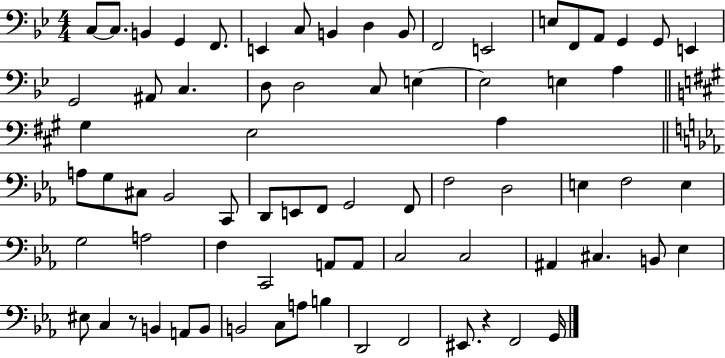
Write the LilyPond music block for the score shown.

{
  \clef bass
  \numericTimeSignature
  \time 4/4
  \key bes \major
  c8~ c8. b,4 g,4 f,8. | e,4 c8 b,4 d4 b,8 | f,2 e,2 | e8 f,8 a,8 g,4 g,8 e,4 | \break g,2 ais,8 c4. | d8 d2 c8 e4~ | e2 e4 a4 | \bar "||" \break \key a \major gis4 e2 a4 | \bar "||" \break \key c \minor a8 g8 cis8 bes,2 c,8 | d,8 e,8 f,8 g,2 f,8 | f2 d2 | e4 f2 e4 | \break g2 a2 | f4 c,2 a,8 a,8 | c2 c2 | ais,4 cis4. b,8 ees4 | \break eis8 c4 r8 b,4 a,8 b,8 | b,2 c8 a8 b4 | d,2 f,2 | eis,8. r4 f,2 g,16 | \break \bar "|."
}